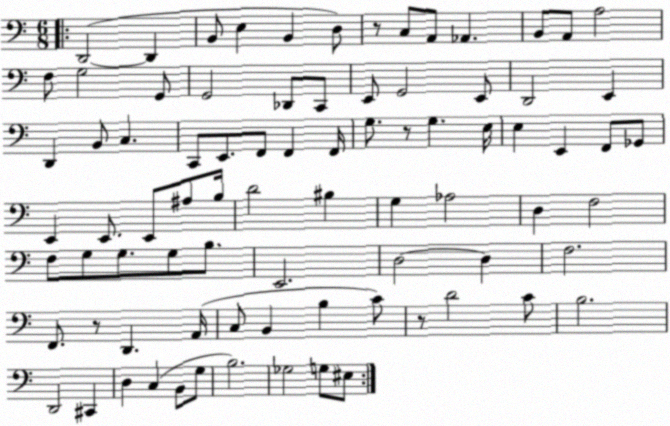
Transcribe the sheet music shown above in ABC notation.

X:1
T:
M:6/8
L:1/8
K:C clef=bass
|: (D,,4- D,,2 | B,, E,2 B,,2 D,) | z C, A,, _A,,3 | B,, A,, A,4 |
F, G,4 G,, | G,,4 _D,, C,, | E,, G,,4 E,, | D,,4 E,,2 |
D,,2 B,, C,3 | C,, E,,3/2 F,, F,,2 F,,/2 | G,3/2 z G,3 E,/2 | E,2 E,,2 F,, _G,, |
E,,2 E,,3/2 E,, ^A, B,/2 | D4 ^B,2 | G,2 _A,4 | D,2 F,4 |
F, G, G,3/2 G, B,3/2 | E,,6 | D,4- D,2 | F,6 |
F,,3/2 z D,,3 (A,,/2 | C, B,,2 B,2 C) | z D4 C | B,6 |
D,,4 ^C,,2 | D,2 (C,2 B,, G, | B,6) | _G,4 =G, ^E, :|